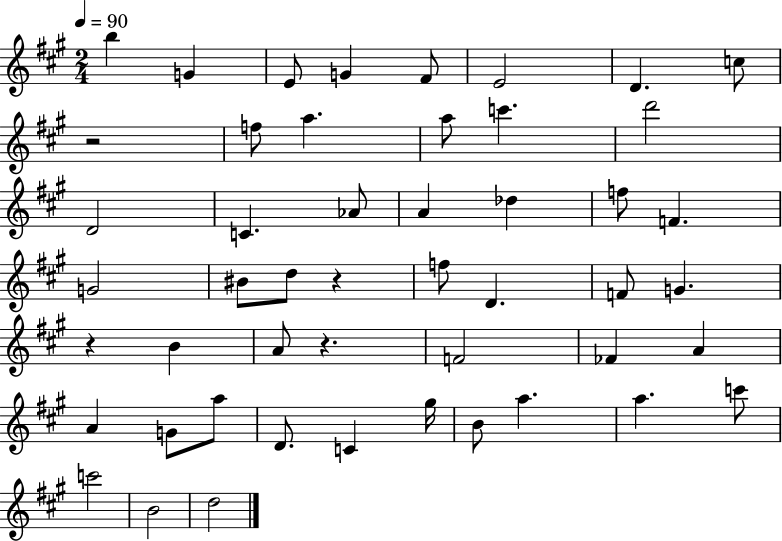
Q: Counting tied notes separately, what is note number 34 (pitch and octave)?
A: G4